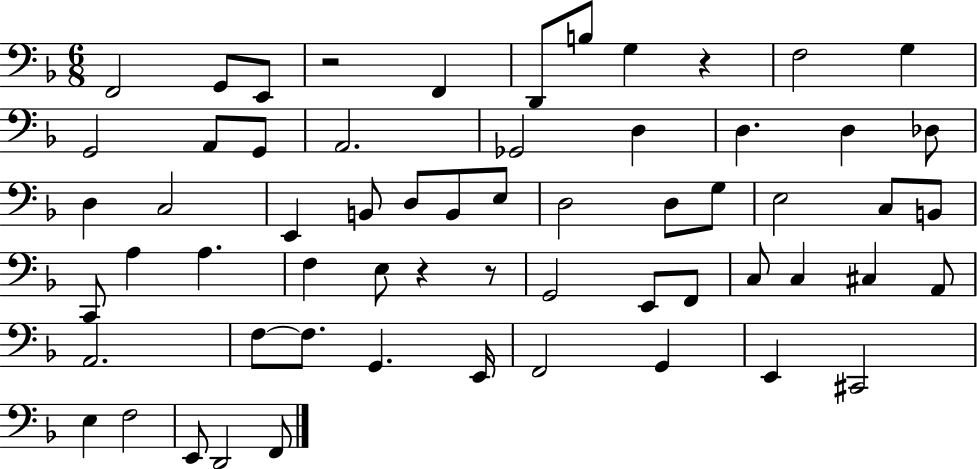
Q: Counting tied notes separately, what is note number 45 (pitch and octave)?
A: F3